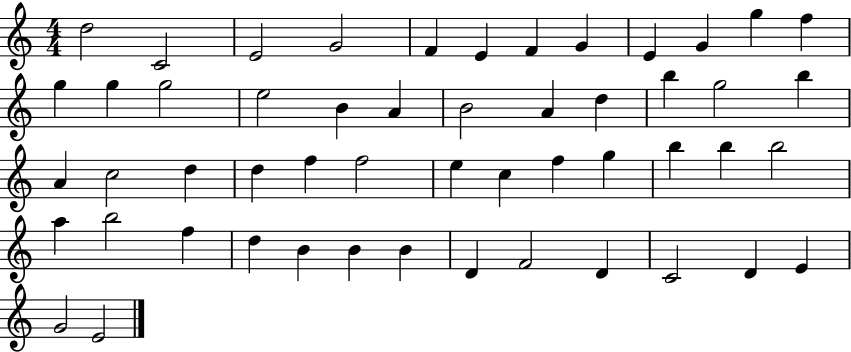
D5/h C4/h E4/h G4/h F4/q E4/q F4/q G4/q E4/q G4/q G5/q F5/q G5/q G5/q G5/h E5/h B4/q A4/q B4/h A4/q D5/q B5/q G5/h B5/q A4/q C5/h D5/q D5/q F5/q F5/h E5/q C5/q F5/q G5/q B5/q B5/q B5/h A5/q B5/h F5/q D5/q B4/q B4/q B4/q D4/q F4/h D4/q C4/h D4/q E4/q G4/h E4/h